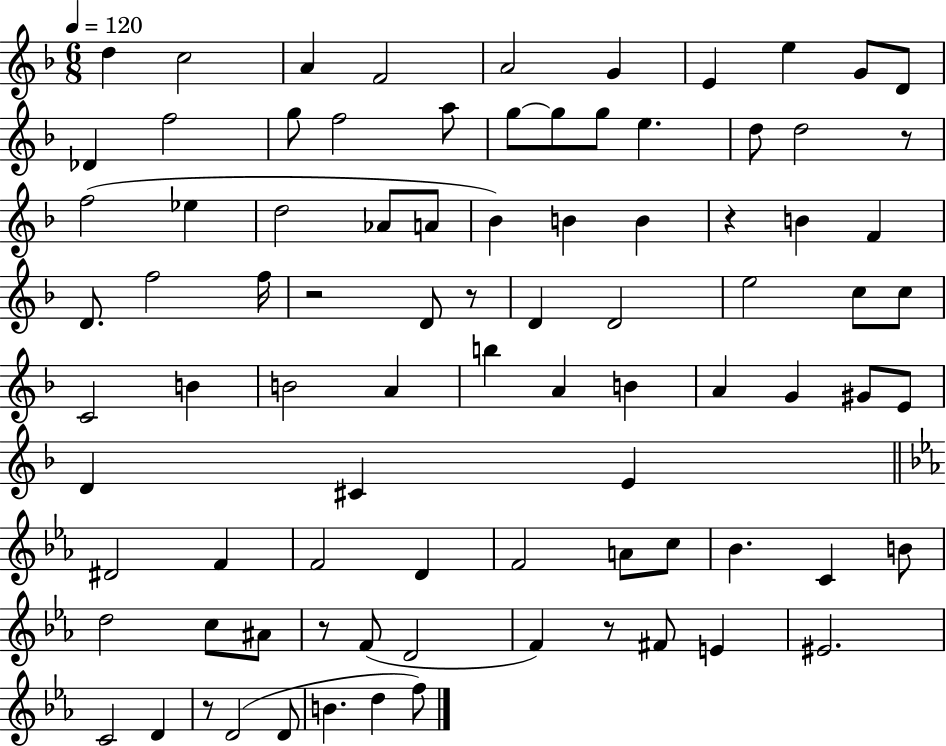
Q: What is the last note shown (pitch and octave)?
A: F5